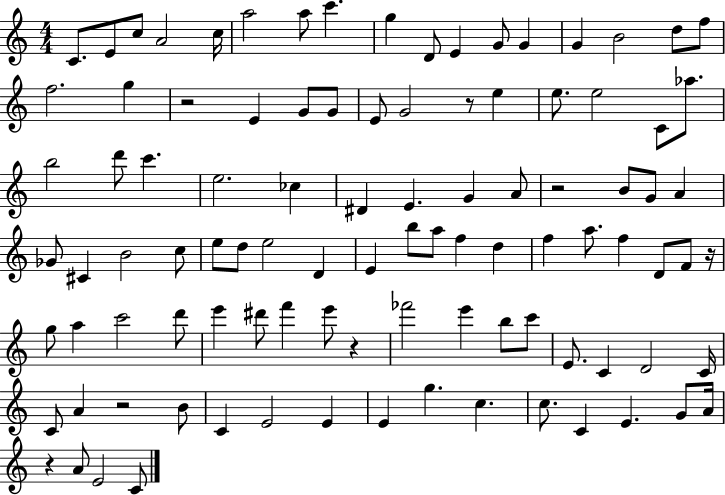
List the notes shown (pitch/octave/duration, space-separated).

C4/e. E4/e C5/e A4/h C5/s A5/h A5/e C6/q. G5/q D4/e E4/q G4/e G4/q G4/q B4/h D5/e F5/e F5/h. G5/q R/h E4/q G4/e G4/e E4/e G4/h R/e E5/q E5/e. E5/h C4/e Ab5/e. B5/h D6/e C6/q. E5/h. Cb5/q D#4/q E4/q. G4/q A4/e R/h B4/e G4/e A4/q Gb4/e C#4/q B4/h C5/e E5/e D5/e E5/h D4/q E4/q B5/e A5/e F5/q D5/q F5/q A5/e. F5/q D4/e F4/e R/s G5/e A5/q C6/h D6/e E6/q D#6/e F6/q E6/e R/q Fb6/h E6/q B5/e C6/e E4/e. C4/q D4/h C4/s C4/e A4/q R/h B4/e C4/q E4/h E4/q E4/q G5/q. C5/q. C5/e. C4/q E4/q. G4/e A4/s R/q A4/e E4/h C4/e